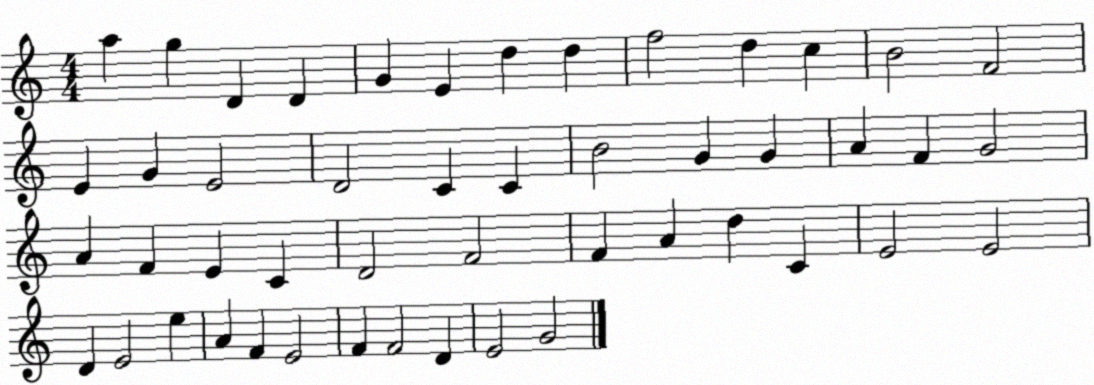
X:1
T:
M:4/4
L:1/8
K:C
a2 g2 D2 D2 | G2 E2 d2 d2 | f4 d2 c2 | B4 F4 |
E2 G2 E4 | D4 C2 C2 | B4 G2 G2 | A2 F2 G4 |
A2 F2 E2 C2 | D4 F4 | F2 A2 d2 C2 | E4 E4 |
D2 E4 e2 | A2 F2 E4 | F2 F4 D2 | E4 G4 |]